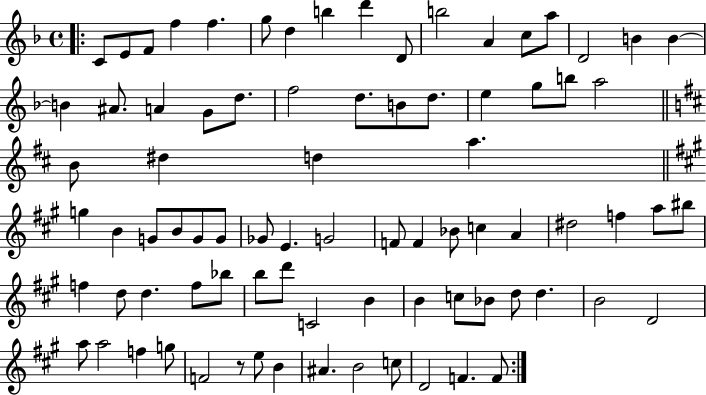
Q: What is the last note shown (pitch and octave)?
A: F4